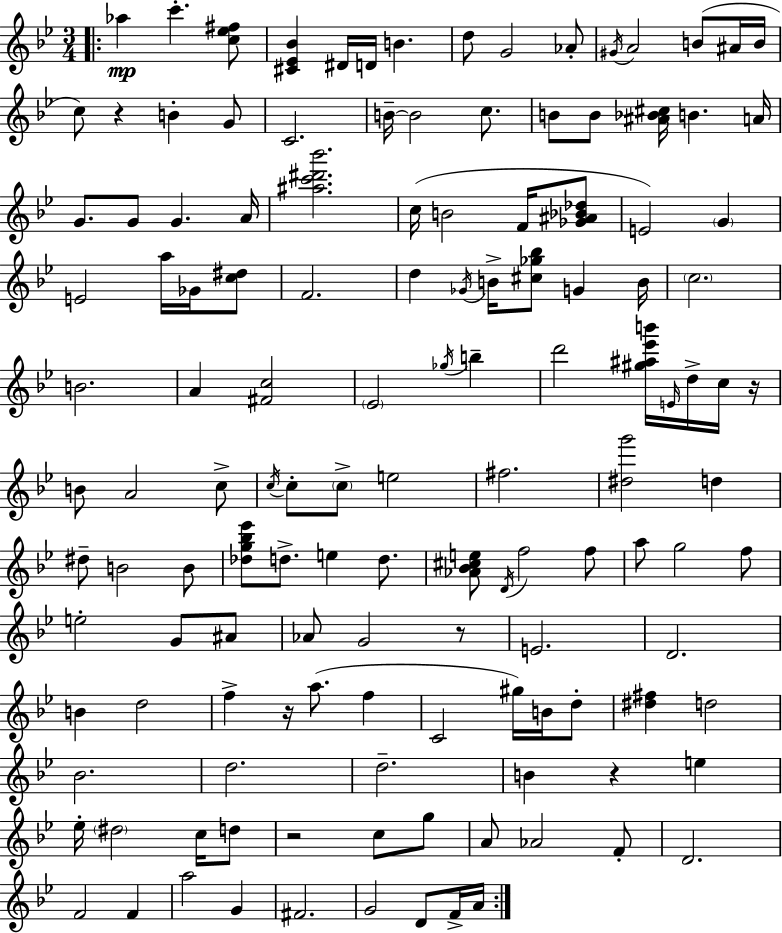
Ab5/q C6/q. [C5,Eb5,F#5]/e [C#4,Eb4,Bb4]/q D#4/s D4/s B4/q. D5/e G4/h Ab4/e {G#4/s} A4/h B4/e A#4/s B4/s C5/e R/q B4/q G4/e C4/h. B4/s B4/h C5/e. B4/e B4/e [A#4,Bb4,C#5]/s B4/q. A4/s G4/e. G4/e G4/q. A4/s [A#5,C6,D#6,Bb6]/h. C5/s B4/h F4/s [Gb4,A#4,Bb4,Db5]/e E4/h G4/q E4/h A5/s Gb4/s [C5,D#5]/e F4/h. D5/q {Gb4/s} B4/s [C#5,Gb5,Bb5]/e G4/q B4/s C5/h. B4/h. A4/q [F#4,C5]/h Eb4/h {Gb5/s} B5/q D6/h [G#5,A#5,Eb6,B6]/s {E4/s} D5/s C5/s R/s B4/e A4/h C5/e {C5/s} C5/e C5/e E5/h F#5/h. [D#5,G6]/h D5/q D#5/e B4/h B4/e [Db5,G5,Bb5,Eb6]/e D5/e. E5/q D5/e. [Ab4,Bb4,C#5,E5]/e {D4/s} F5/h F5/e A5/e G5/h F5/e E5/h G4/e A#4/e Ab4/e G4/h R/e E4/h. D4/h. B4/q D5/h F5/q R/s A5/e. F5/q C4/h G#5/s B4/s D5/e [D#5,F#5]/q D5/h Bb4/h. D5/h. D5/h. B4/q R/q E5/q Eb5/s D#5/h C5/s D5/e R/h C5/e G5/e A4/e Ab4/h F4/e D4/h. F4/h F4/q A5/h G4/q F#4/h. G4/h D4/e F4/s A4/s